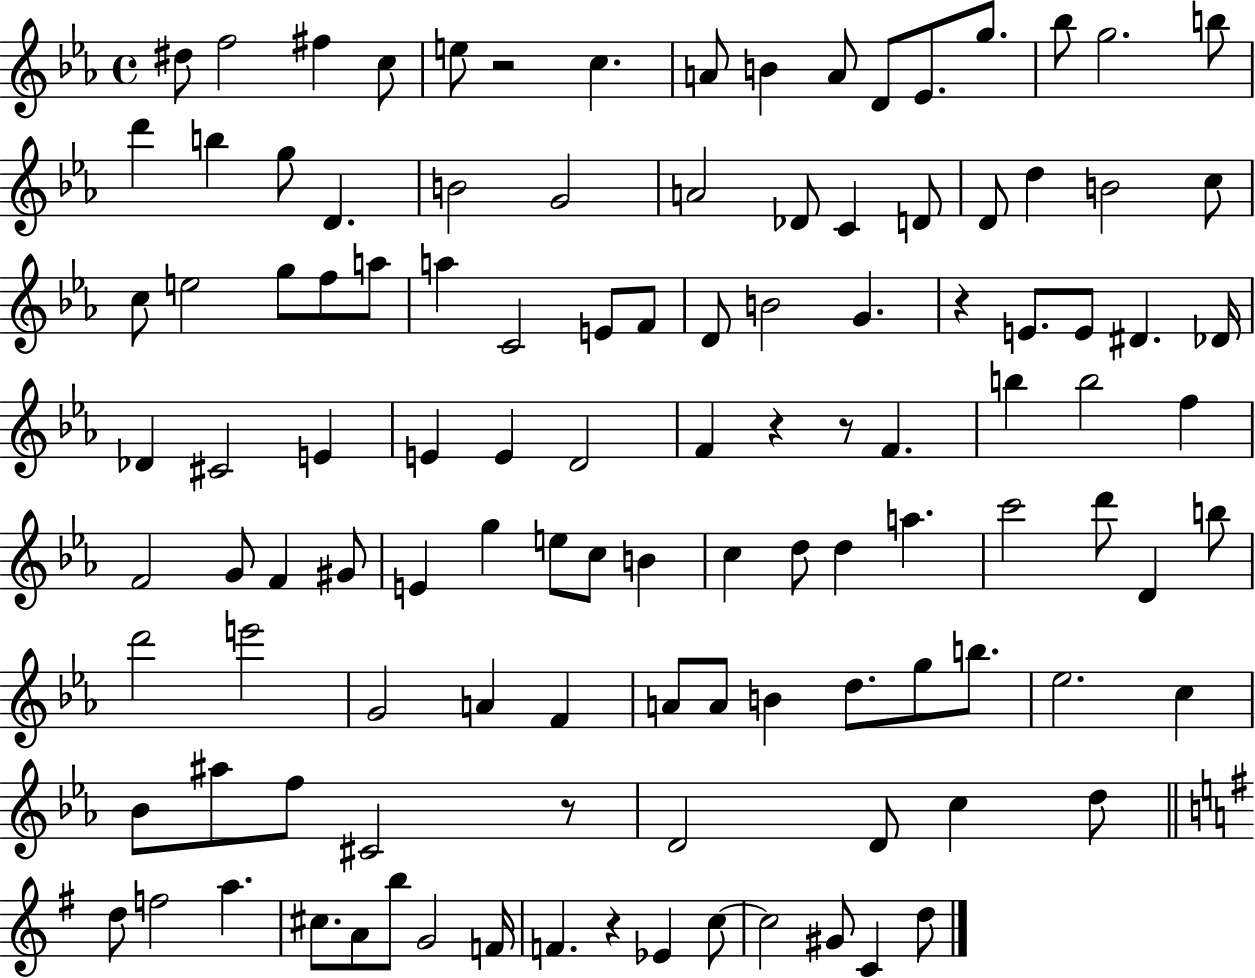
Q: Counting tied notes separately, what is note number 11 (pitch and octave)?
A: Eb4